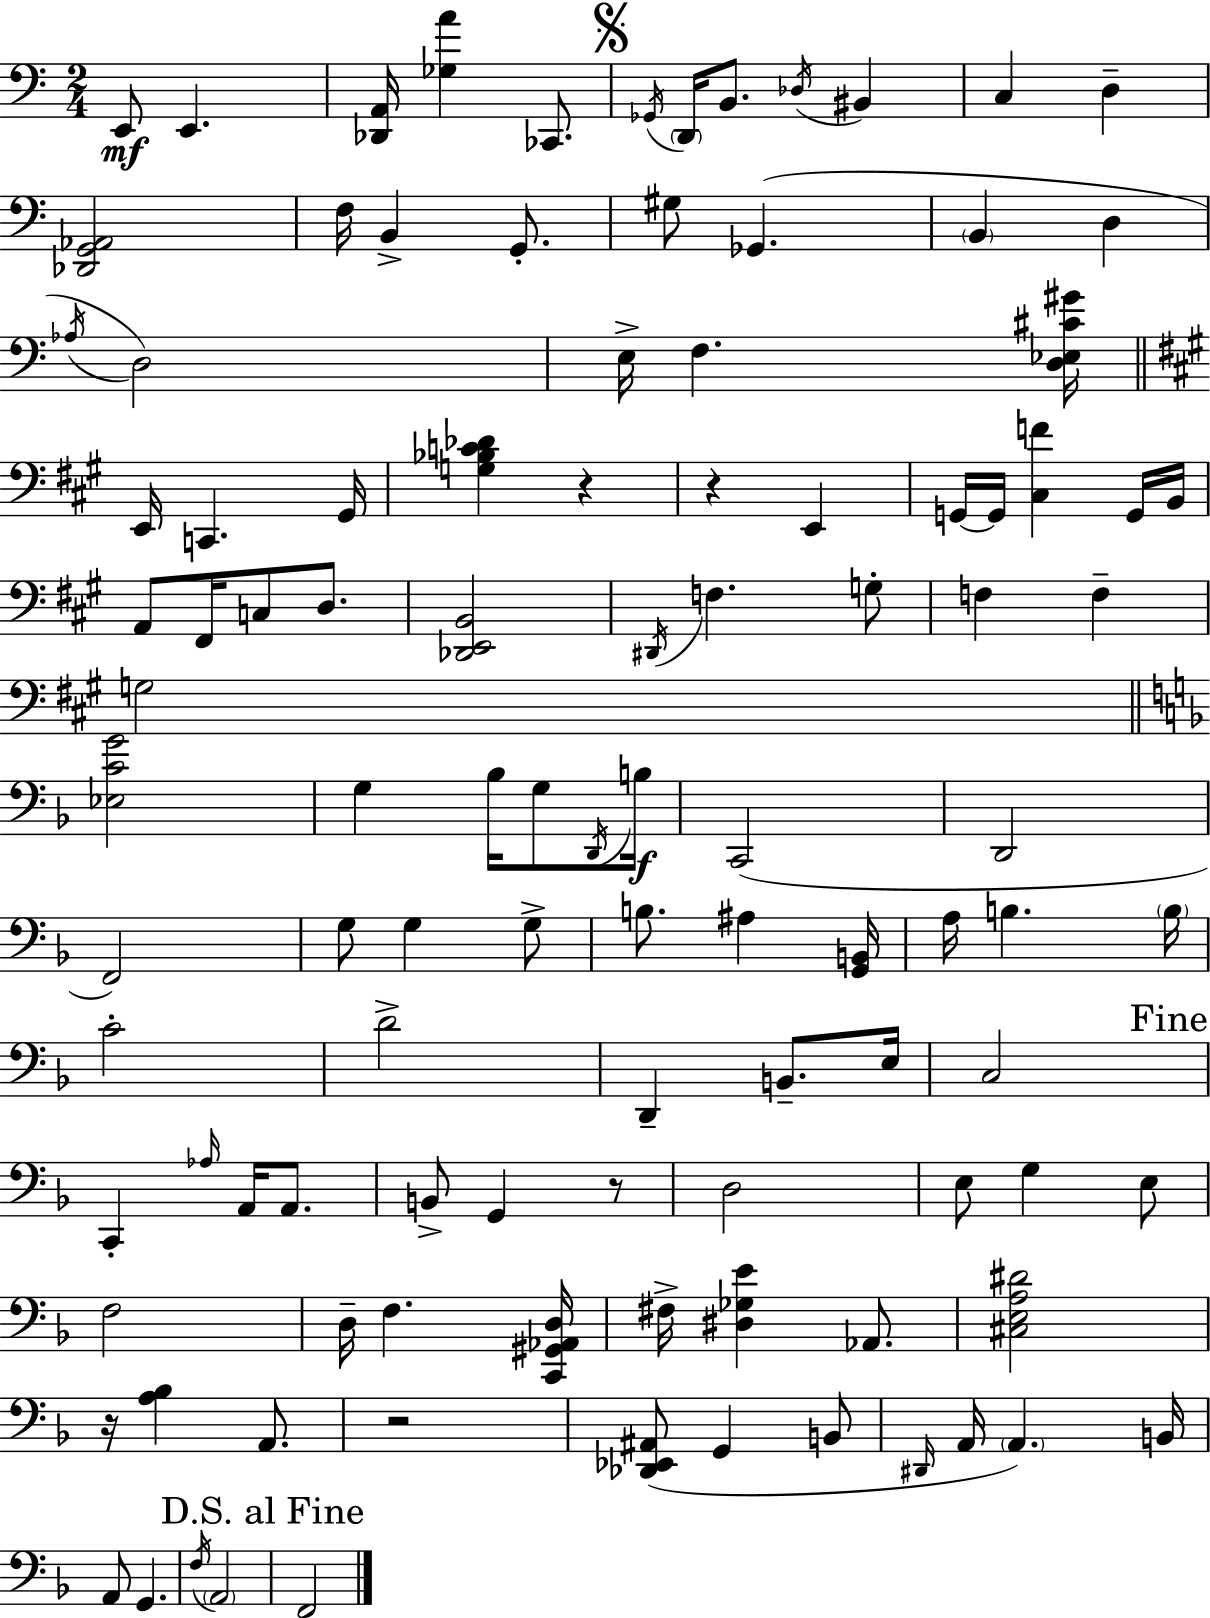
E2/e E2/q. [Db2,A2]/s [Gb3,A4]/q Cb2/e. {Gb2/s} D2/s B2/e. {Db3/s} B#2/q C3/q D3/q [Db2,G2,Ab2]/h F3/s B2/q G2/e. G#3/e Gb2/q. B2/q D3/q {Ab3/s} D3/h E3/s F3/q. [D3,Eb3,C#4,G#4]/s E2/s C2/q. G#2/s [G3,Bb3,C4,Db4]/q R/q R/q E2/q G2/s G2/s [C#3,F4]/q G2/s B2/s A2/e F#2/s C3/e D3/e. [Db2,E2,B2]/h {D#2/s} F3/q. G3/e F3/q F3/q G3/h [Eb3,C4,G4]/h G3/q Bb3/s G3/e {D2/s} B3/s C2/h D2/h F2/h G3/e G3/q G3/e B3/e. A#3/q [G2,B2]/s A3/s B3/q. B3/s C4/h D4/h D2/q B2/e. E3/s C3/h C2/q {Ab3/s} A2/s A2/e. B2/e G2/q R/e D3/h E3/e G3/q E3/e F3/h D3/s F3/q. [C2,G#2,Ab2,D3]/s F#3/s [D#3,Gb3,E4]/q Ab2/e. [C#3,E3,A3,D#4]/h R/s [A3,Bb3]/q A2/e. R/h [Db2,Eb2,A#2]/e G2/q B2/e {D#2/s} A2/s A2/q. B2/s A2/e G2/q. {F3/s} A2/h F2/h